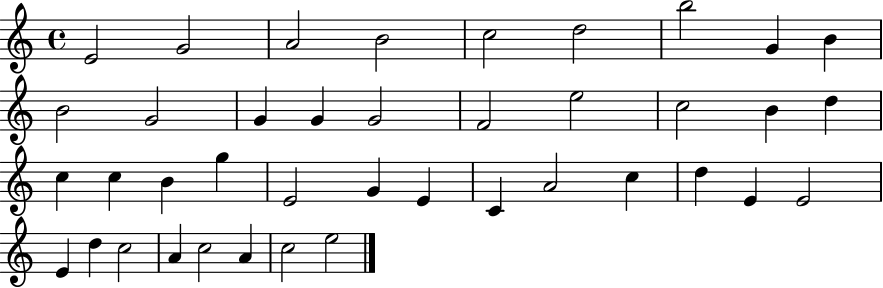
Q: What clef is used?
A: treble